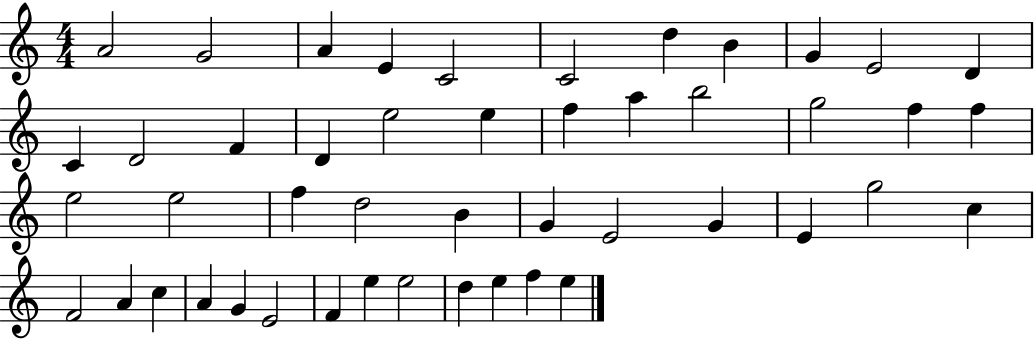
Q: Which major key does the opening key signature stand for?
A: C major